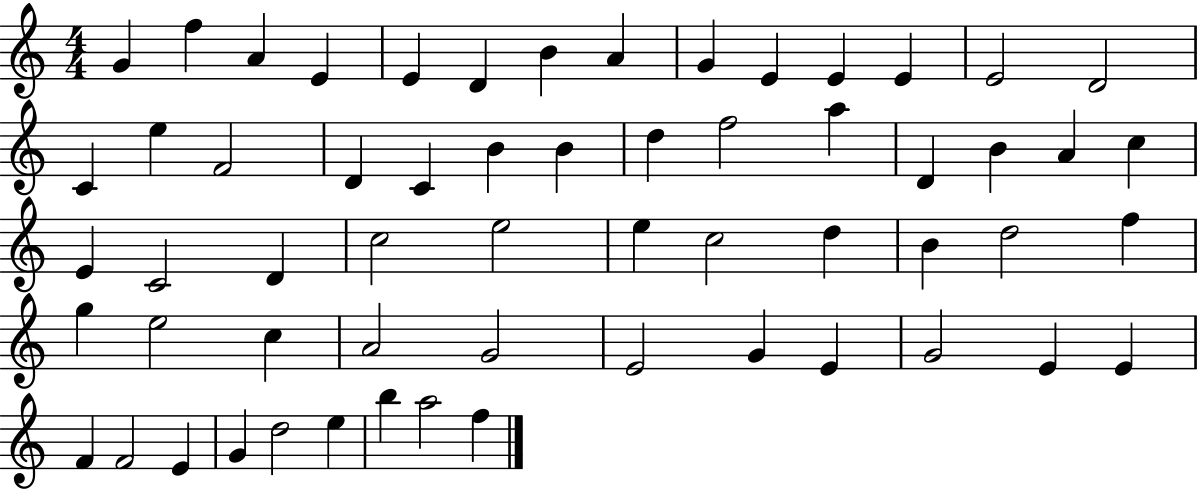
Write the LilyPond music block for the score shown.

{
  \clef treble
  \numericTimeSignature
  \time 4/4
  \key c \major
  g'4 f''4 a'4 e'4 | e'4 d'4 b'4 a'4 | g'4 e'4 e'4 e'4 | e'2 d'2 | \break c'4 e''4 f'2 | d'4 c'4 b'4 b'4 | d''4 f''2 a''4 | d'4 b'4 a'4 c''4 | \break e'4 c'2 d'4 | c''2 e''2 | e''4 c''2 d''4 | b'4 d''2 f''4 | \break g''4 e''2 c''4 | a'2 g'2 | e'2 g'4 e'4 | g'2 e'4 e'4 | \break f'4 f'2 e'4 | g'4 d''2 e''4 | b''4 a''2 f''4 | \bar "|."
}